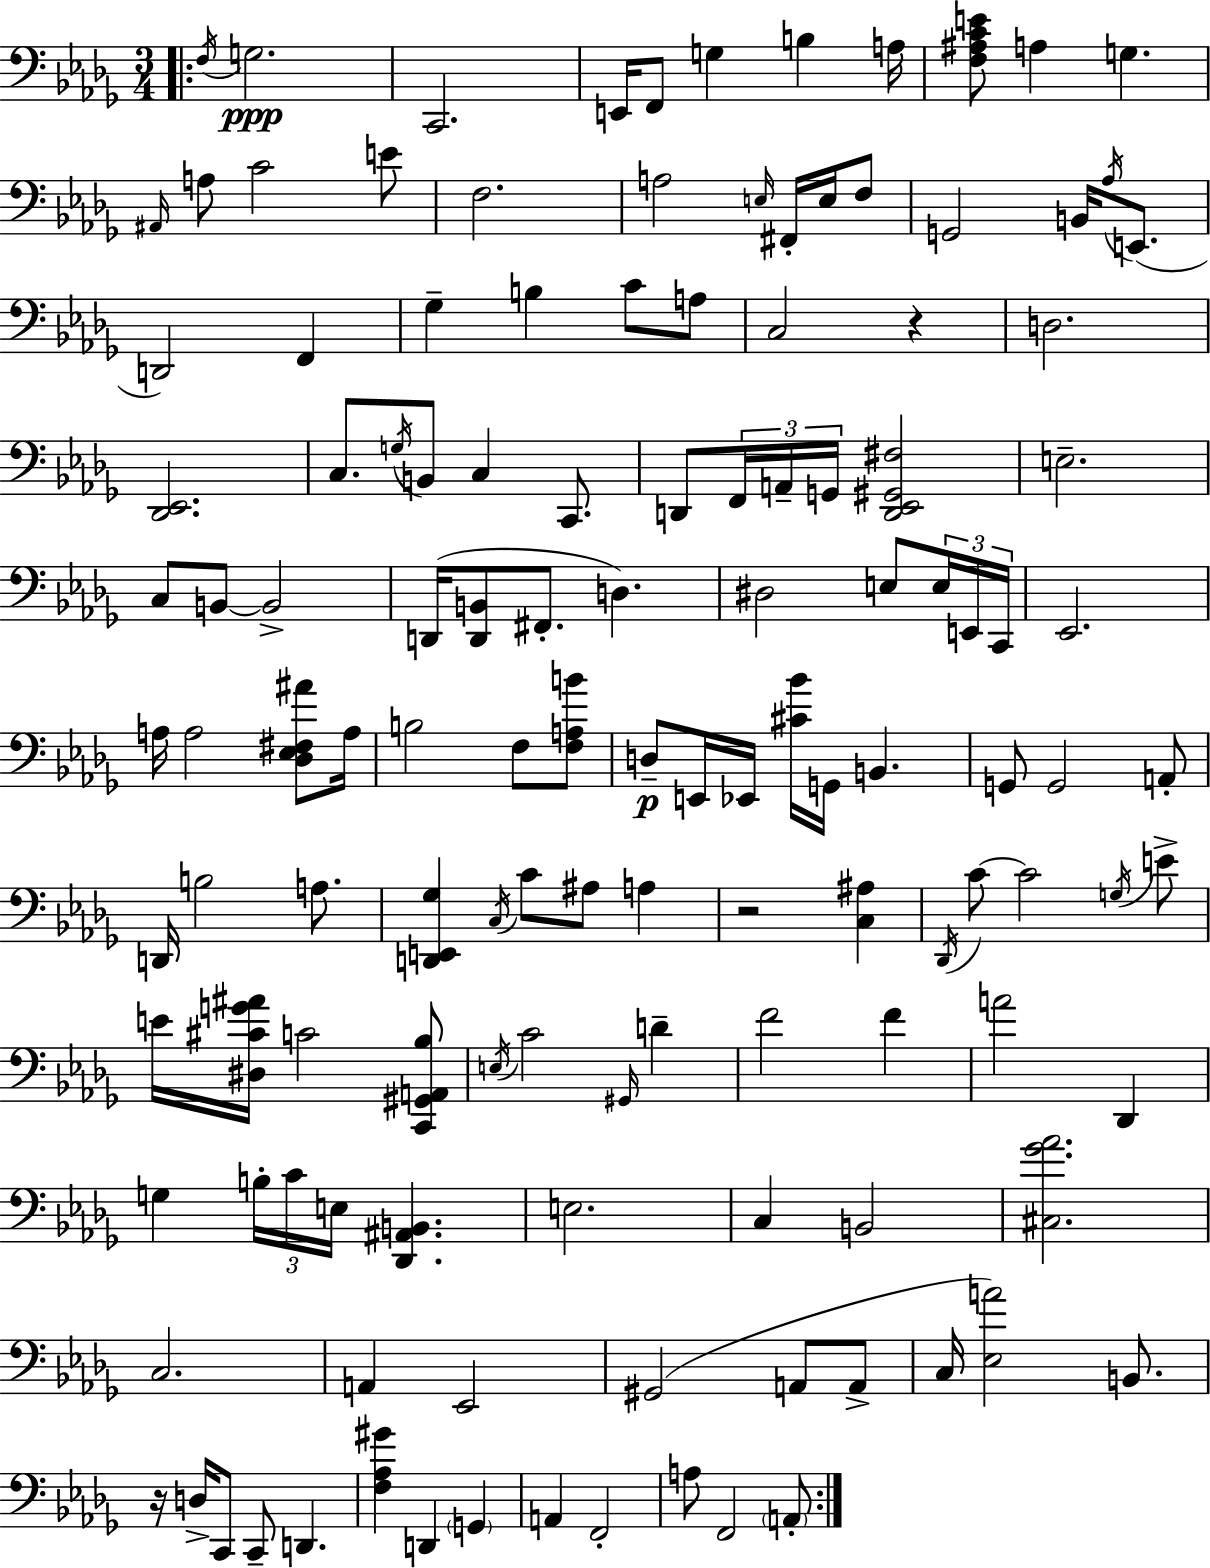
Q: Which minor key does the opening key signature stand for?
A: Bb minor